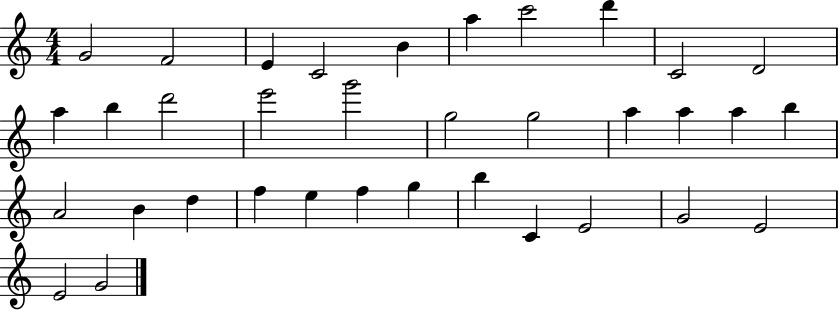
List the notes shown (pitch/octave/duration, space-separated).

G4/h F4/h E4/q C4/h B4/q A5/q C6/h D6/q C4/h D4/h A5/q B5/q D6/h E6/h G6/h G5/h G5/h A5/q A5/q A5/q B5/q A4/h B4/q D5/q F5/q E5/q F5/q G5/q B5/q C4/q E4/h G4/h E4/h E4/h G4/h